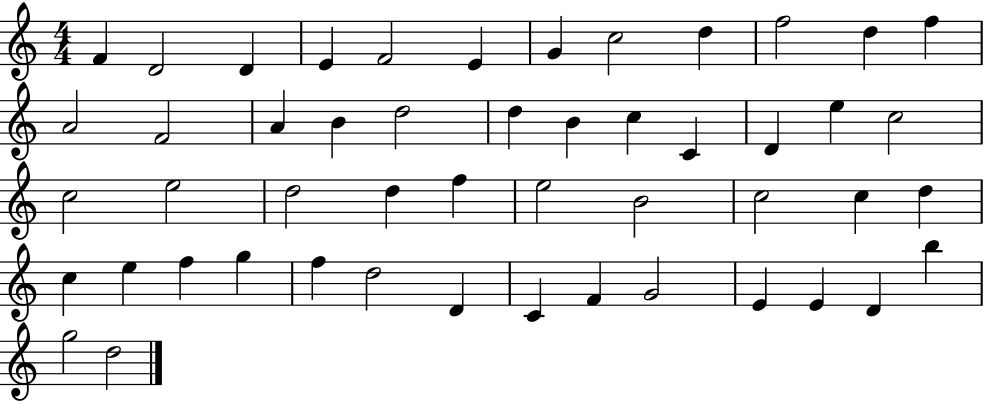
X:1
T:
M:4/4
L:1/8
K:C
F2 D4 D2 | E2 F4 E2 | G2 c4 d2 | f4 d2 f2 |
A4 F4 | A2 B2 d4 | d2 B2 c2 C2 | D2 e2 c4 |
c4 e4 | d4 d2 f2 | e4 B4 | c4 c2 d2 |
c2 e2 f2 g2 | f2 d4 D2 | C2 F2 G4 | E2 E2 D2 b2 |
g4 d4 |]